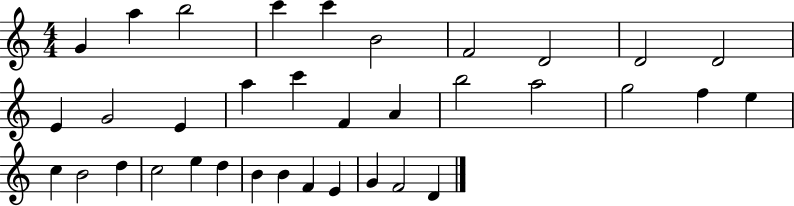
X:1
T:
M:4/4
L:1/8
K:C
G2 a2 b4 | c'2 c'2 B4 | F4 D4 | D4 D4 |
E2 G4 E2 | a2 c'2 F2 A2 | b4 a4 | g4 f2 e2 |
c2 B4 d2 | c4 e2 d2 | B2 B2 F2 E2 | G2 F4 D2 |]